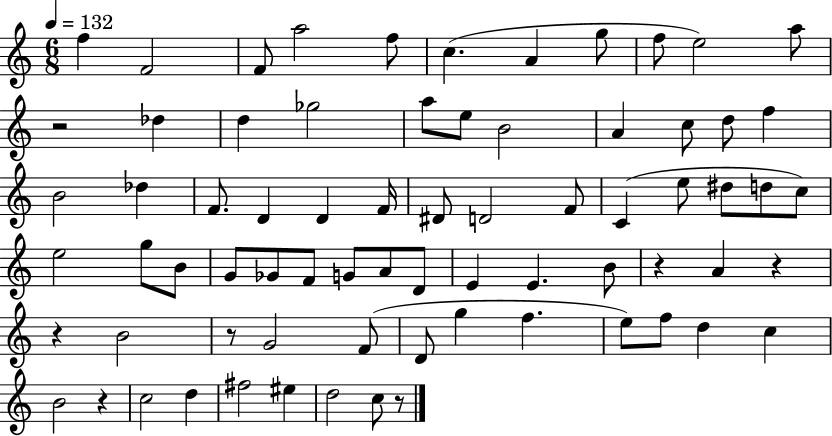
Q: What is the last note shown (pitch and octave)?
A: C5